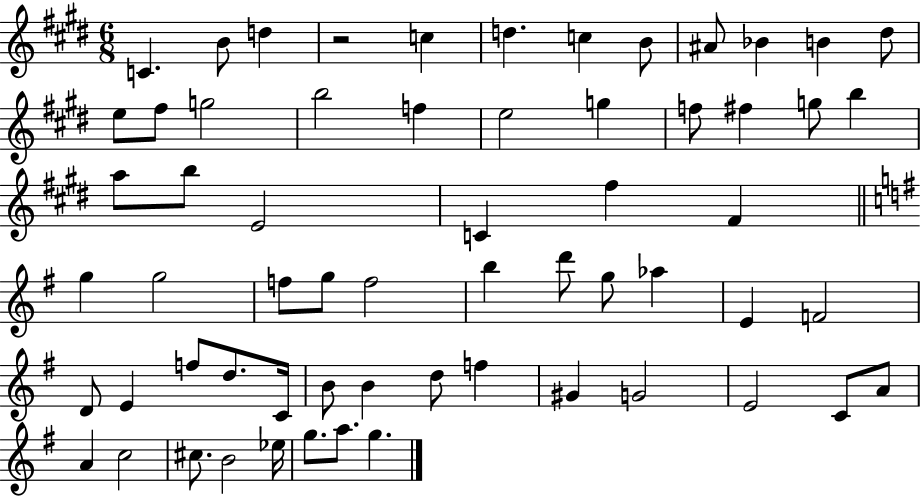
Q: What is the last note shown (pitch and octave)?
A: G5